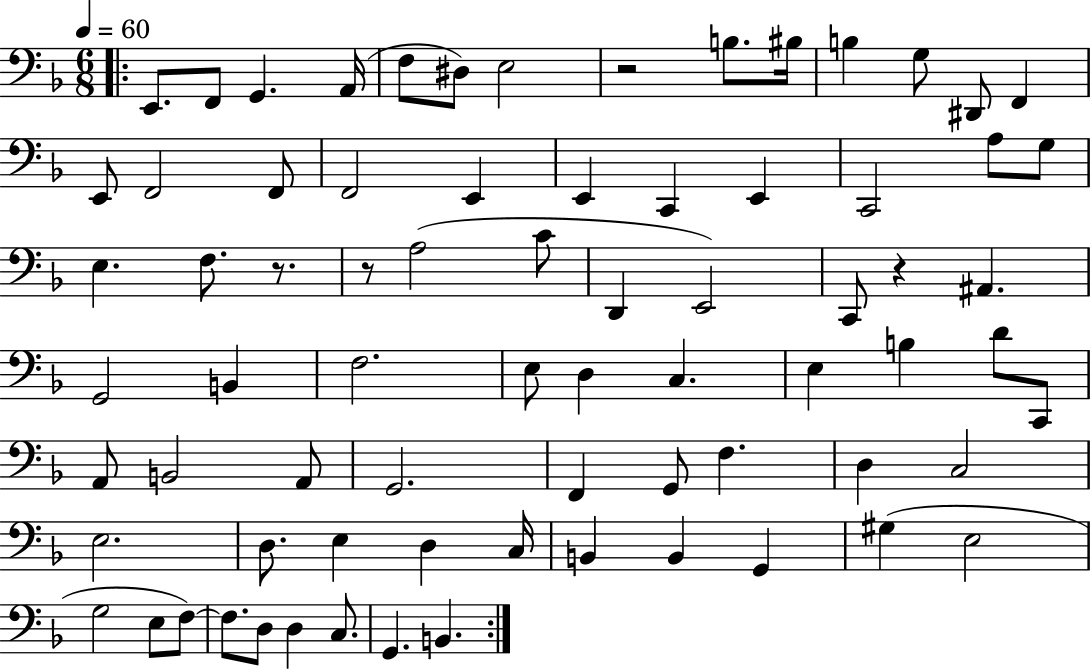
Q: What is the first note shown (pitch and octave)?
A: E2